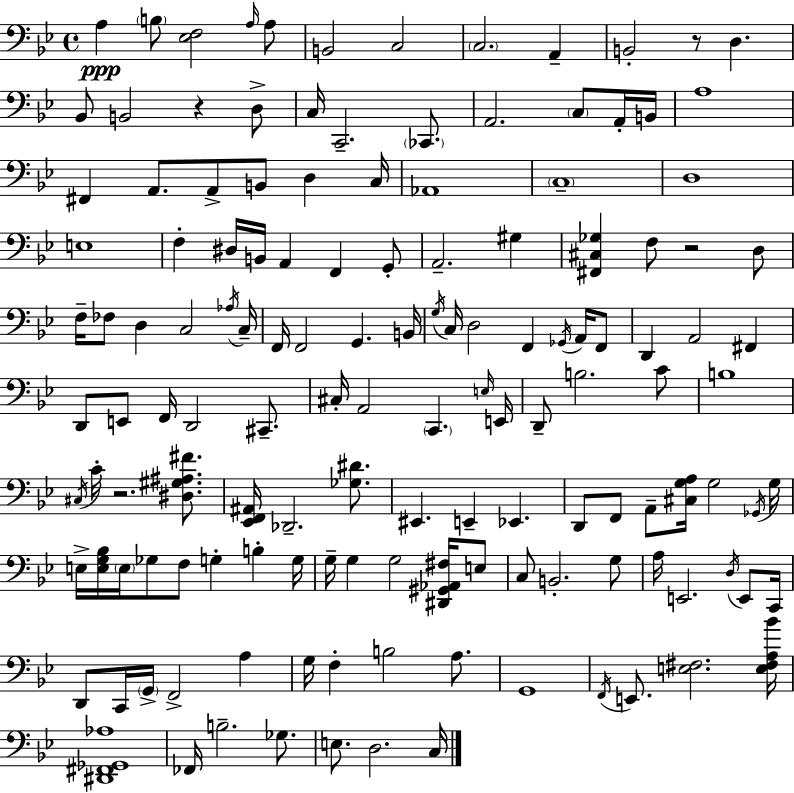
X:1
T:
M:C
L:1/8
K:Bb clef=bass
!ppp!A,2 =B, [E,F,]4 {A,/2} A, | =B,,4 C,4 | C,6 !tenuto!A,,2 | .=B,,4 z D,3 |
B,, =B,,4 z2 !accent!D, | C,/2 !tenuto!C,,6 _C,,3/2 | A,,6 C, .A,,/2 =B,,/2 | A,8 |
^F,,2 A,,3/2 !accent!A,, =B,, D,2 C,/2 | _A,,8 | !tenuto!C,8 | D,8 |
=E,8 | .F,2 ^D,/2 =B,,/2 A,,2 F,,2 .G,, | !tenuto!A,,6 ^G,2 | [^F,,^C,_G,]2 =F, z4 D, |
!tenuto!F,/2 _F, D,2 C,4 {/_A,/2} !tenuto!C,/2 | F,,/2 F,,4 G,,3 =B,,/2 | {/G,/2} C,/2 D,4 F,,2 {/_G,,/2} A,,/2 F,, | D,,2 A,,4 ^F,,2 |
D,, =E,, F,,/2 D,,4 !tenuto!^C,,3/2 | .^C,/2 A,,4 =C,,3 {=E,/2} =E,,/2 | !tenuto!D,, =B,6 C | =B,8 |
{/^C,/2} .=C/2 z6 [^D,^G,^A,^F]3/2 | [E,,F,,^A,,]/2 !tenuto!_D,,6 [_G,^D]3/2 | ^E,,3 !tenuto!=E,,2 _E,,3 | D,, F,, !tenuto!A,, [^C,G,A,]/2 G,4 {/_G,,/2} =G,/2 |
!accent!=E,/2 [=E,G,B,]/2 =E,/2 _G, F, .=G,2 .=B,2 =G,/2 | !tenuto!G,/2 G,2 G,4 [^D,,^G,,_A,,^F,]/2 =E, | C, .=B,,6 G, | A,/2 =E,,6 {/D,/2} =E,, C,,/2 |
D,, C,,/2 !accent!G,,/2 !accent!F,,4 A,2 | G,/2 .F,2 =B,4 A,3/2 | G,,8 | {/F,,/2} =E,,3/2 [=E,^F,]6 [=E,^F,A,B]/2 |
[^D,,^F,,_G,,_A,]8 | _F,,/2 !tenuto!=B,6 _G,3/2 | =E,3/2 D,6 C,/2 |]